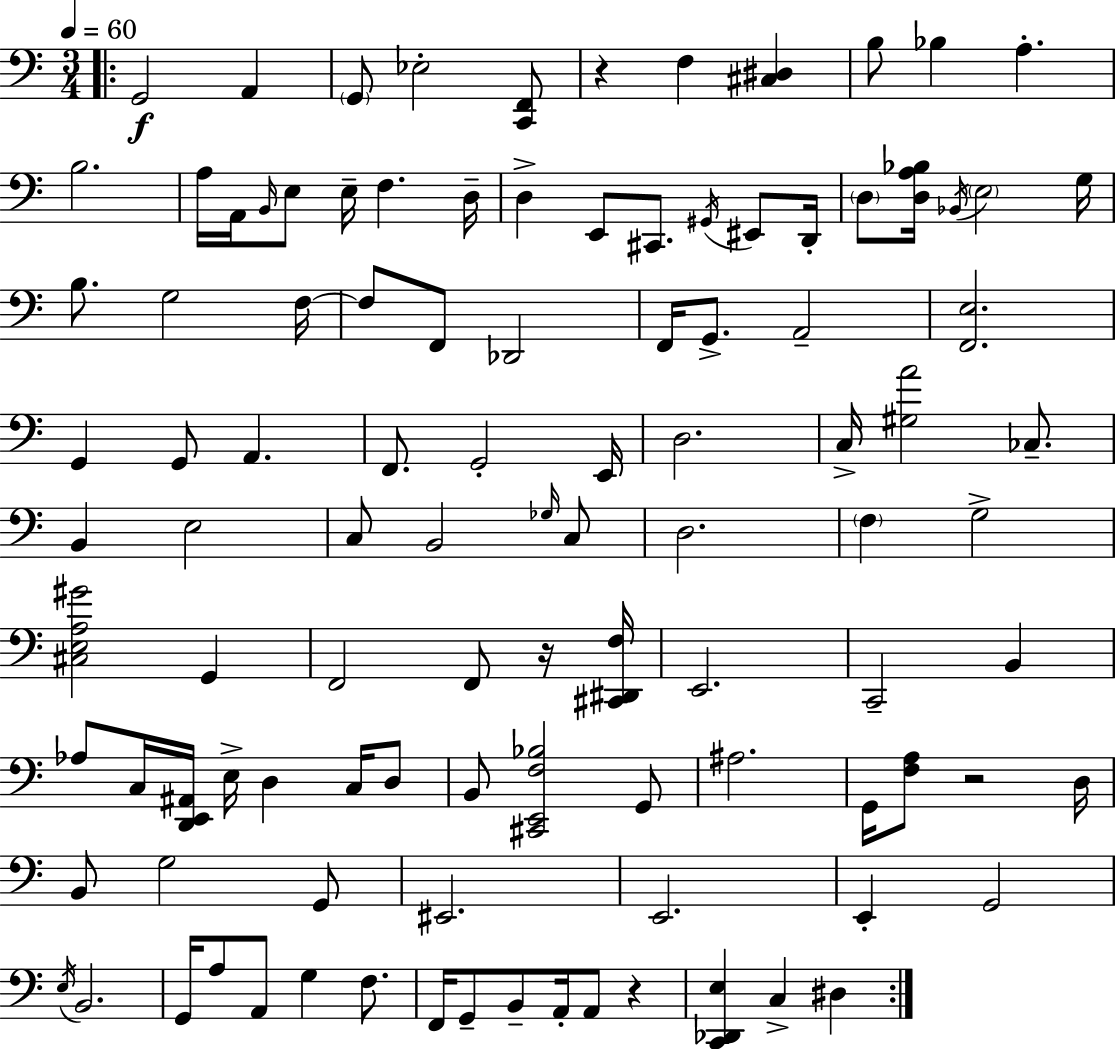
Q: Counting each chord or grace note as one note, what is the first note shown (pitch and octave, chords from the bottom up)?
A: G2